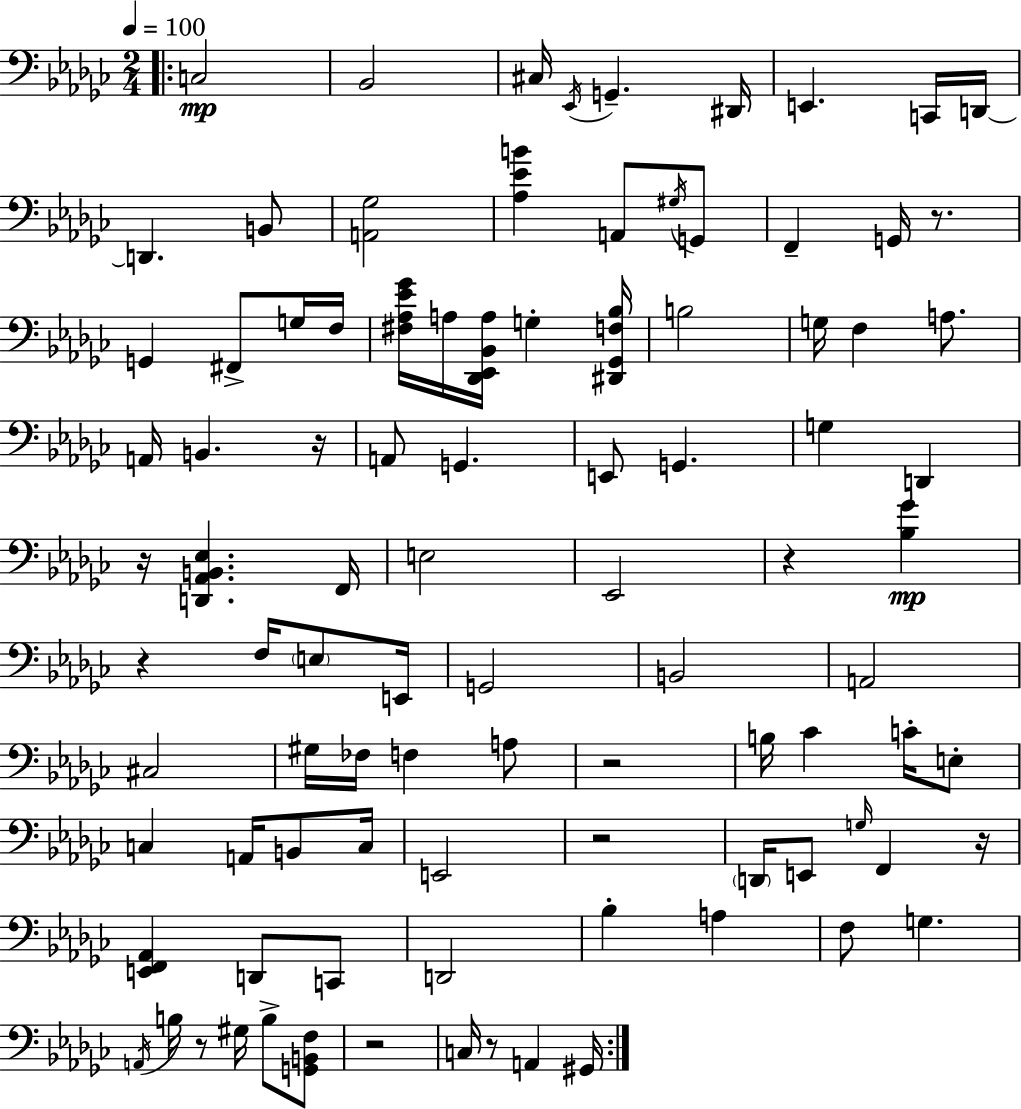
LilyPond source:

{
  \clef bass
  \numericTimeSignature
  \time 2/4
  \key ees \minor
  \tempo 4 = 100
  \repeat volta 2 { \bar ".|:" c2\mp | bes,2 | cis16 \acciaccatura { ees,16 } g,4.-- dis,16 | e,4. c,16 d,16~ | \break d,4. b,8 | <a, ges>2 | <aes ees' b'>4 a,8 \acciaccatura { gis16 } g,8 | f,4-- g,16 r8. | \break g,4 fis,8-> g16 f16 | <fis aes ees' ges'>16 a16 <des, ees, bes, a>16 g4-. <dis, ges, f bes>16 | b2 | g16 f4 a8. | \break a,16 b,4. r16 | a,8 g,4. | e,8 g,4. | g4 d,4 | \break r16 <d, aes, b, ees>4. f,16 | e2 | ees,2 | r4 <bes ges'>4\mp | \break r4 f16 \parenthesize e8 e,16 | g,2 | b,2 | a,2 | \break cis2 | gis16 fes16 f4 a8 | r2 | b16 ces'4 c'16-. e8-. | \break c4 a,16 b,8 c16 | e,2 | r2 | \parenthesize d,16 e,8 \grace { g16 } f,4 r16 | \break <e, f, aes,>4 d,8 c,8 | d,2 | bes4-. a4 | f8 g4. | \break \acciaccatura { a,16 } b16 r8 gis16 b8-> <g, b, f>8 | r2 | c16 r8 a,4 gis,16 | }
}